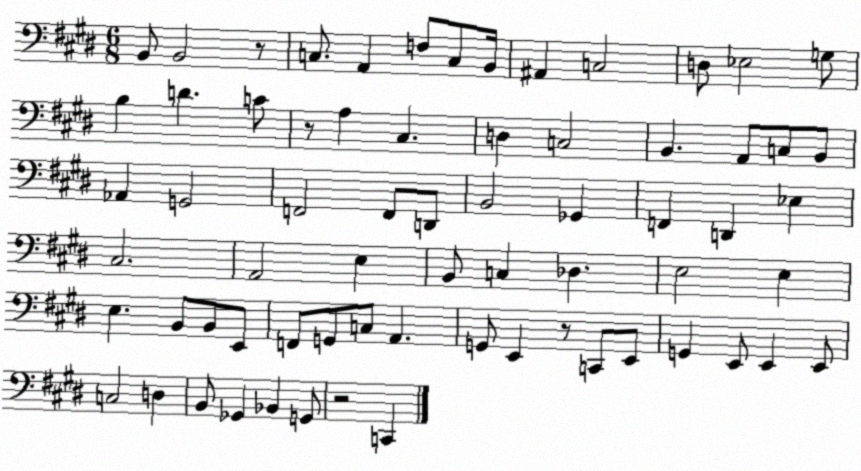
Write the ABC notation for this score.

X:1
T:
M:6/8
L:1/8
K:E clef=bass
B,, B,,4 z | =C,3/2 A,,2 =F, =C, B,,/2 | ^A,,2 =C,4 | =D, _E,4 =G, |
B,2 =D3 =C | z A,2 C,3 | =D,2 =C,4 | B,,3 A,, =C, B,, |
_A,,2 =G,,4 | =F,,4 =F,, =D,, | B,,4 _G,,2 | =F,,2 =D,,2 _E,2 |
C,6 | A,,4 E,2 | B,, =C,2 _D,3 | E,4 E,2 |
E,3 B,, B,, E,, | =F,, =G,, =C, A,,3 | =G,, E,,2 z =C,, E,, | =G,,2 E,, E,,2 E,, |
=C,4 =D,2 | B,, _G,,2 _B,,2 =G,, | z4 =C,,2 |]